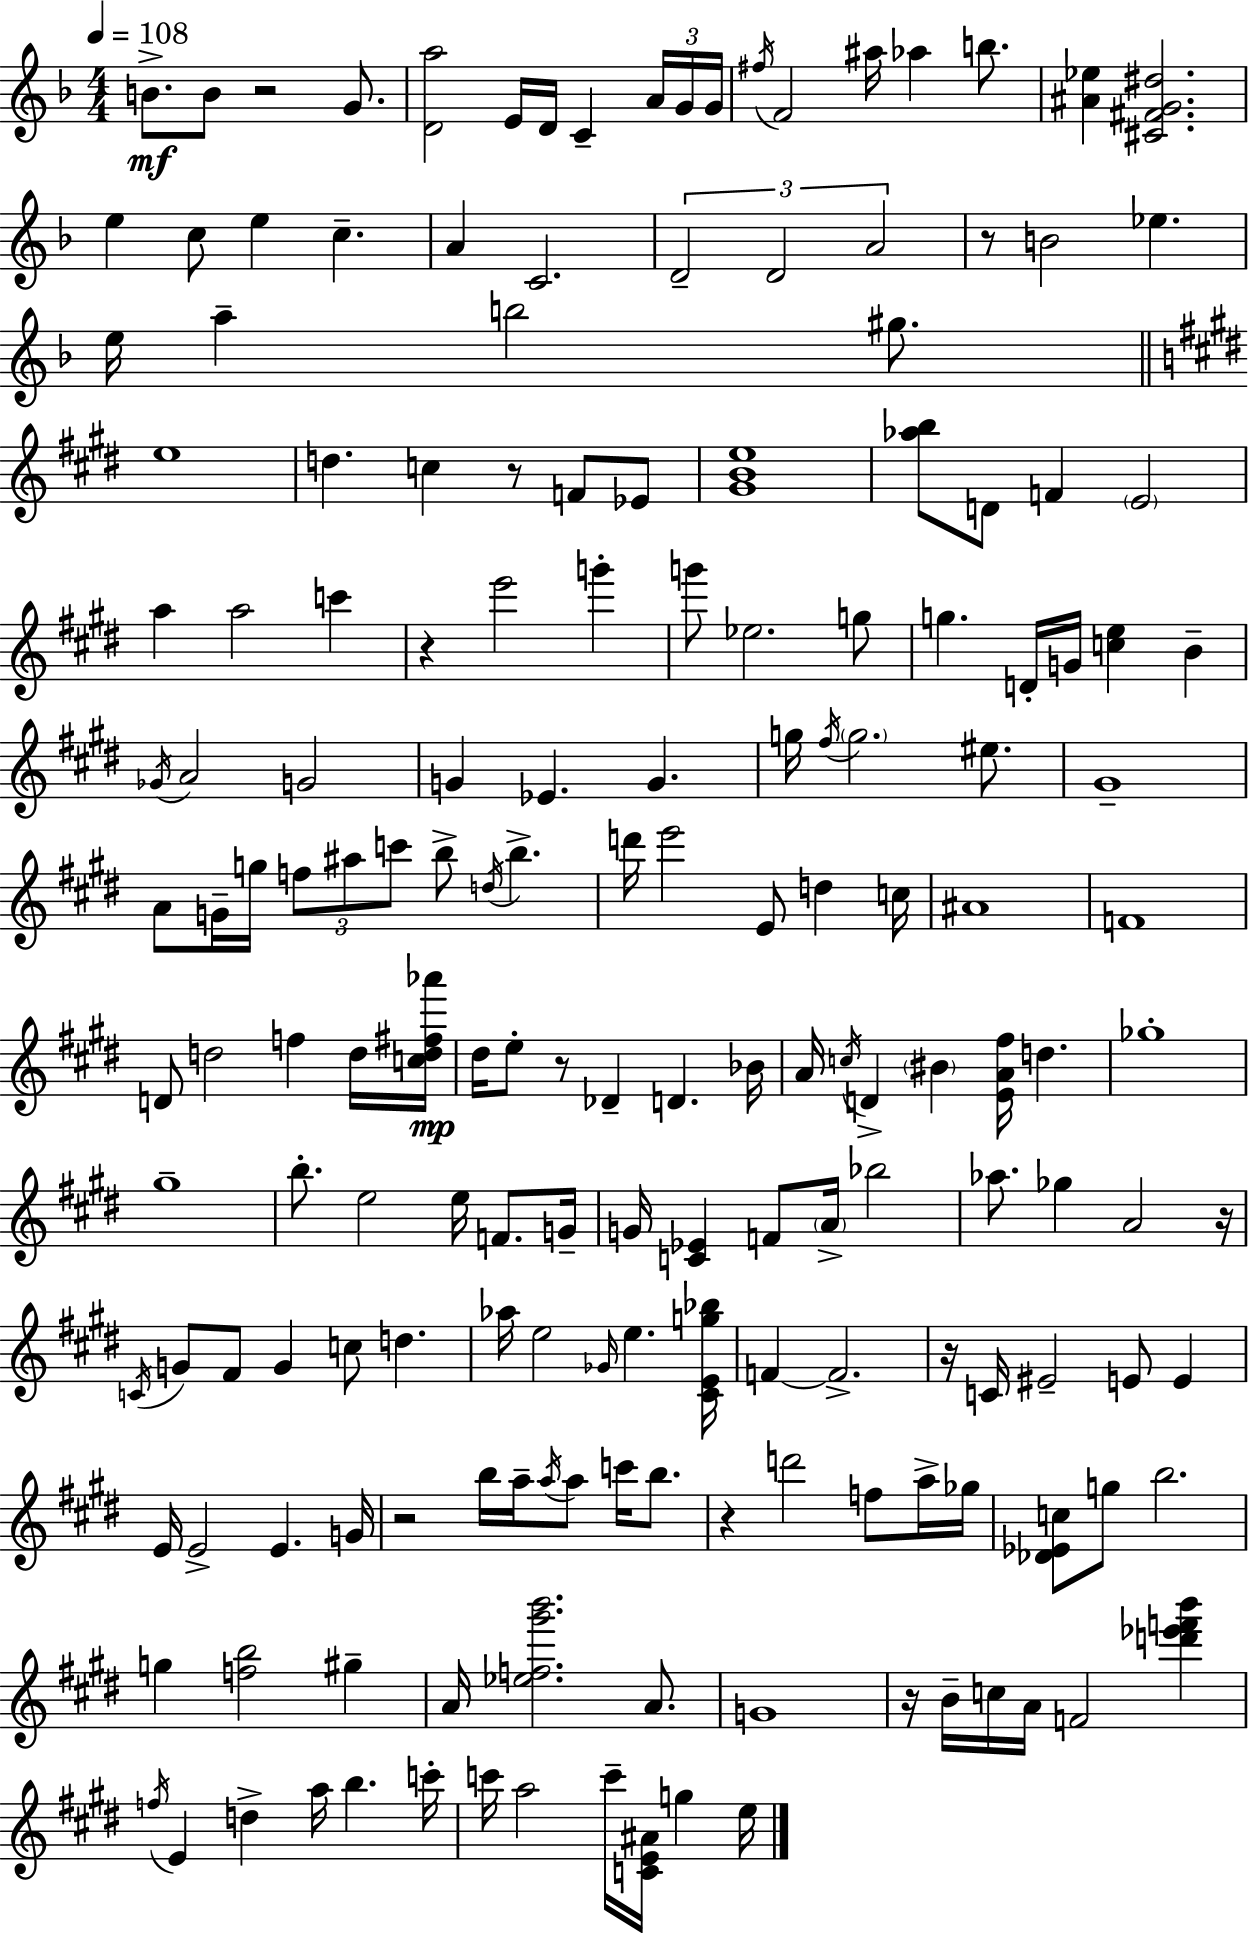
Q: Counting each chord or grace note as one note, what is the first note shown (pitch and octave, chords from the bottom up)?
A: B4